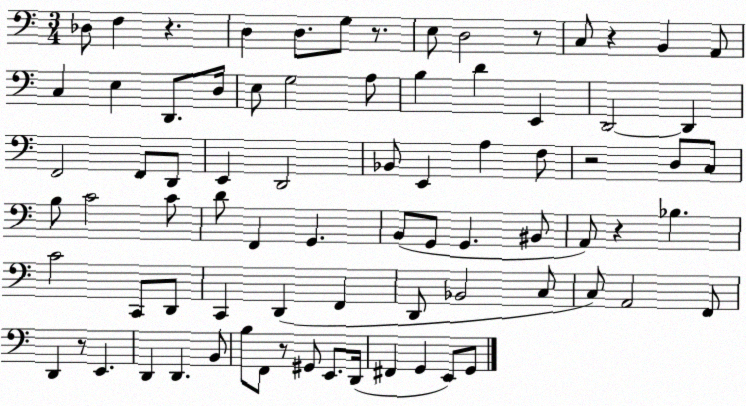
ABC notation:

X:1
T:
M:3/4
L:1/8
K:C clef=bass
_D, F,2 z3 | D,2 D,3/2 G, z3/2 | E, D,4 z | C, z2 B,,2 A,, |
C,2 E,2 D,,3/2 D,/2 | E, G,4 A, | B,2 D2 E,,2 | D,,4- D,,2 |
F,,4 F,, D,, | E,,2 D,,4 | _B,, E,,2 A,2 F, | z4 D, C, |
B, C4 C | D F,,2 G,,3 | (B,, G,, G,,3 ^B,, | A,,) z2 _B,3 |
C4 C,, D,, | C,,2 (D,,2 F,,2 | D,, _B,,4 C, | C,) A,,4 F,, |
D,,2 z E,,3 | D,,2 D,,3 B,, | B, F,, z ^G,, E,,3/2 (D,,/2 | ^F,,2 G,,2 E,,) G,, |]